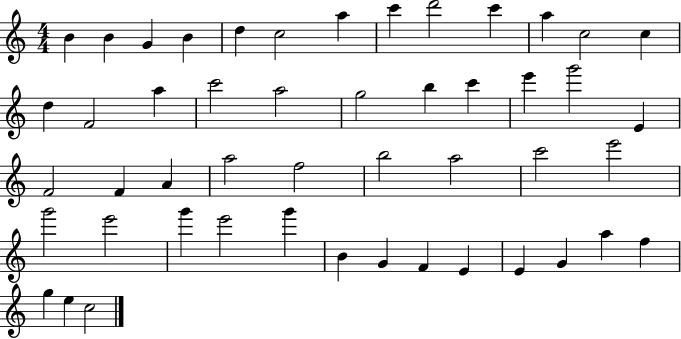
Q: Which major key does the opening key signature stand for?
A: C major